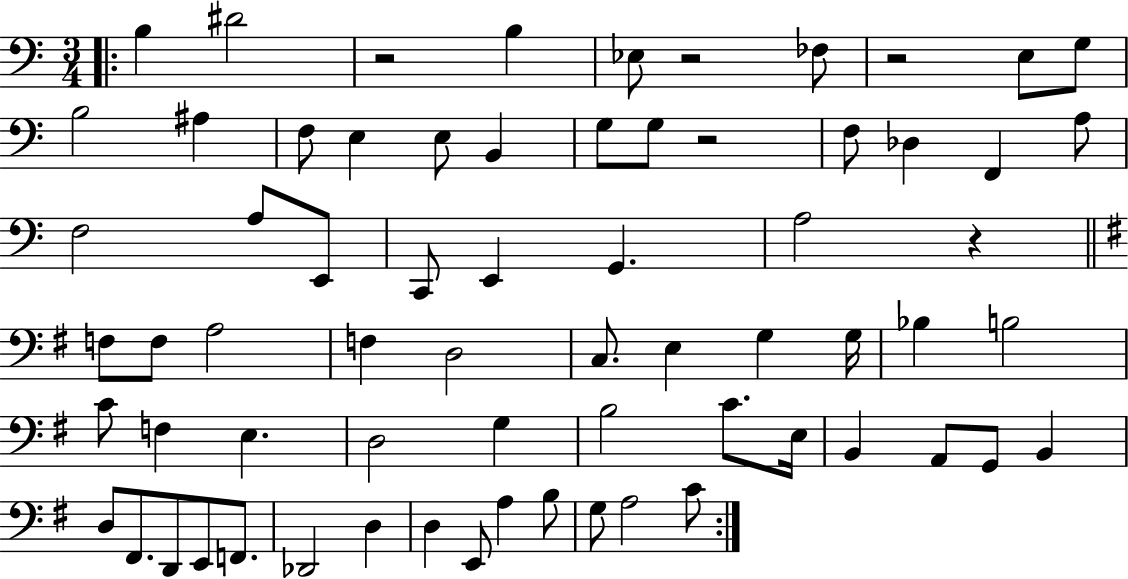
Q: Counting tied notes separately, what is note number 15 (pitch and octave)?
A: G3